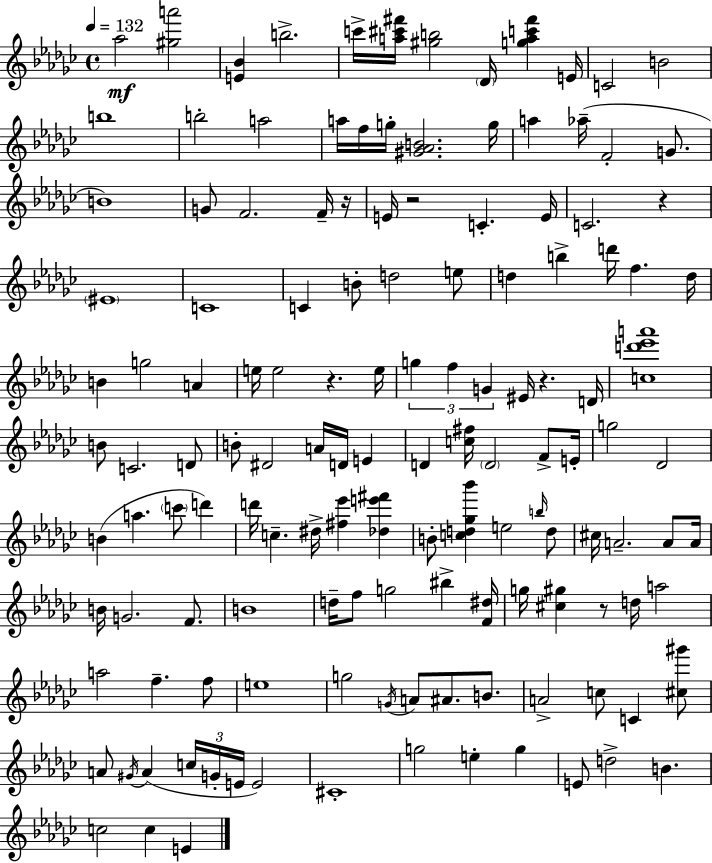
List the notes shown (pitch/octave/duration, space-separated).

Ab5/h [G#5,A6]/h [E4,Bb4]/q B5/h. C6/s [A5,C#6,F#6]/s [G#5,B5]/h Db4/s [G5,A5,C6,F#6]/q E4/s C4/h B4/h B5/w B5/h A5/h A5/s F5/s G5/s [G#4,Ab4,B4]/h. G5/s A5/q Ab5/s F4/h G4/e. B4/w G4/e F4/h. F4/s R/s E4/s R/h C4/q. E4/s C4/h. R/q E#4/w C4/w C4/q B4/e D5/h E5/e D5/q B5/q D6/s F5/q. D5/s B4/q G5/h A4/q E5/s E5/h R/q. E5/s 3(G5/q F5/q G4/q) E#4/s R/q. D4/s [C5,D6,Eb6,A6]/w B4/e C4/h. D4/e B4/e D#4/h A4/s D4/s E4/q D4/q [C5,F#5]/s D4/h F4/e E4/s G5/h Db4/h B4/q A5/q. C6/e D6/q D6/s C5/q. D#5/s [F#5,Eb6]/q [Db5,E6,F#6]/q B4/e [C5,D5,Gb5,Bb6]/q E5/h {B5/s} D5/e C#5/s A4/h. A4/e A4/s B4/s G4/h. F4/e. B4/w D5/s F5/e G5/h B#5/q [F4,D#5]/s G5/s [C#5,G#5]/q R/e D5/s A5/h A5/h F5/q. F5/e E5/w G5/h {G4/s} A4/e A#4/e. B4/e. A4/h C5/e C4/q [C#5,G#6]/e A4/e {G#4/s} A4/q 3(C5/s G4/s E4/s) E4/h C#4/w G5/h E5/q G5/q E4/e D5/h B4/q. C5/h C5/q E4/q